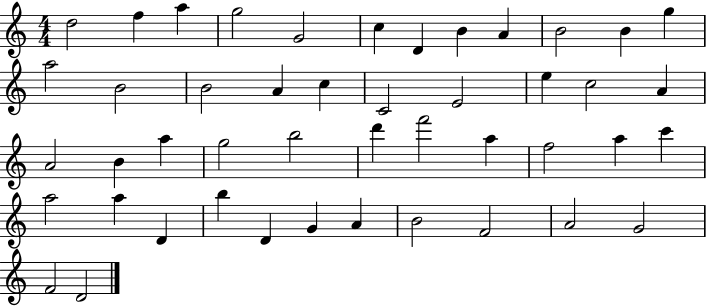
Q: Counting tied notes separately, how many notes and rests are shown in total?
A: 46